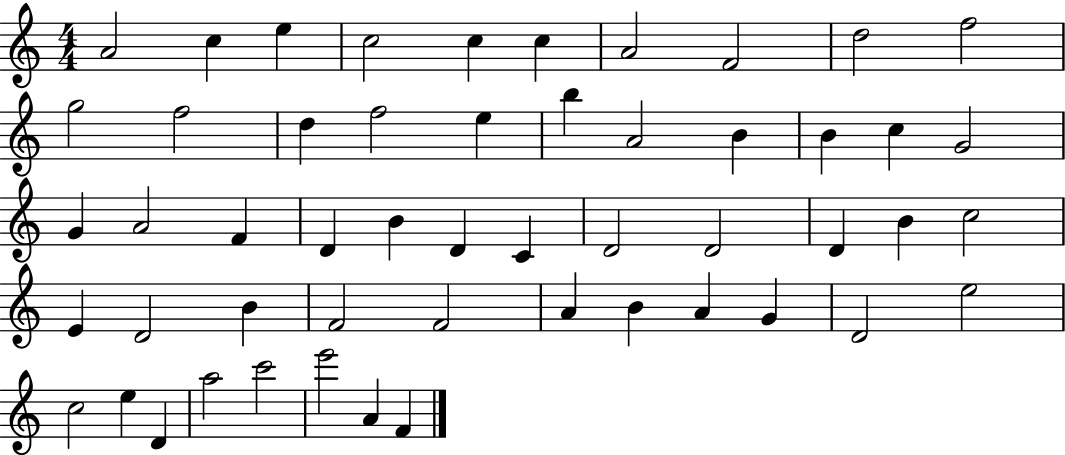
X:1
T:
M:4/4
L:1/8
K:C
A4 c2 e2 | c4 c2 c2 | A4 F4 | d4 f4 |
g4 f4 | d2 f4 e2 | b2 A4 B2 | B2 c2 G4 |
G2 A4 F2 | D2 B2 D2 C2 | D4 D4 | D2 B2 c4 |
E2 D4 B2 | F4 F4 | A2 B2 A2 G2 | D4 e4 |
c4 e2 D2 | a4 c'4 | e'4 A2 F2 |]